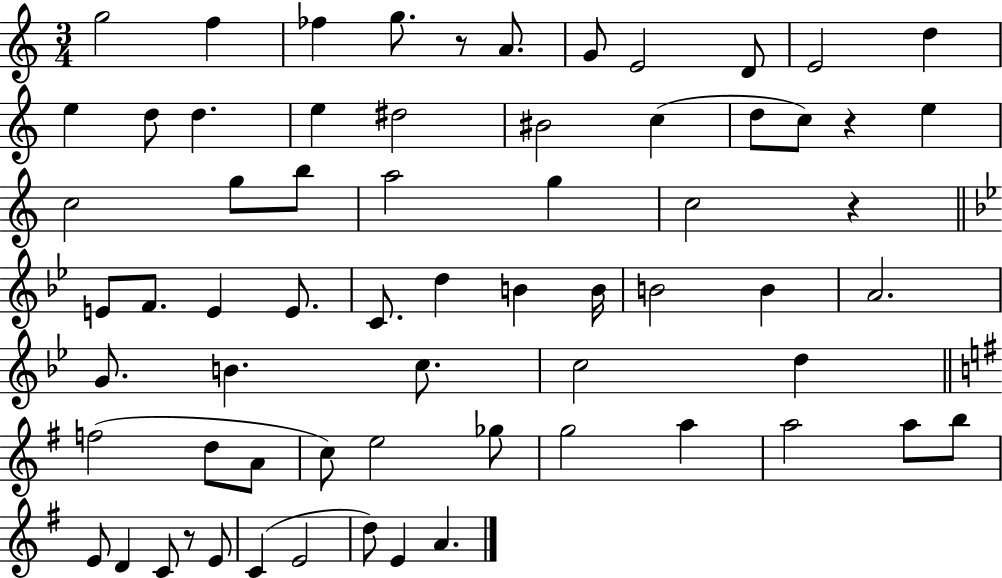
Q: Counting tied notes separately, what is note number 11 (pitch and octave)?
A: E5